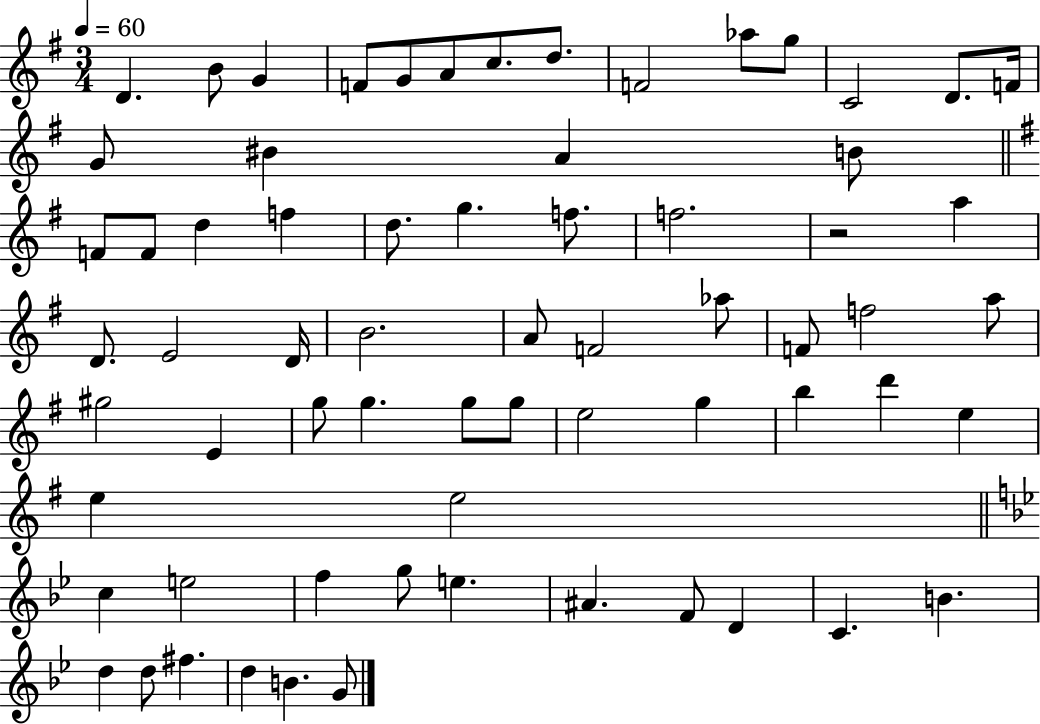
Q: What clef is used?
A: treble